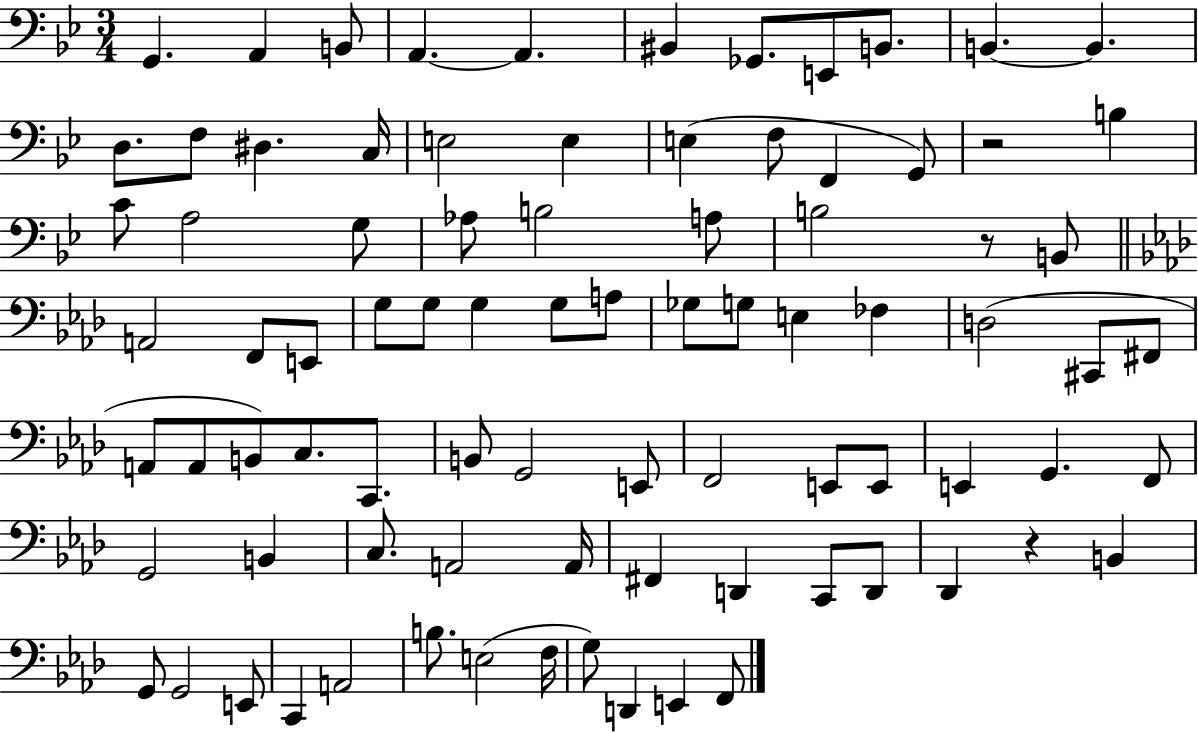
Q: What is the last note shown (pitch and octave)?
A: F2